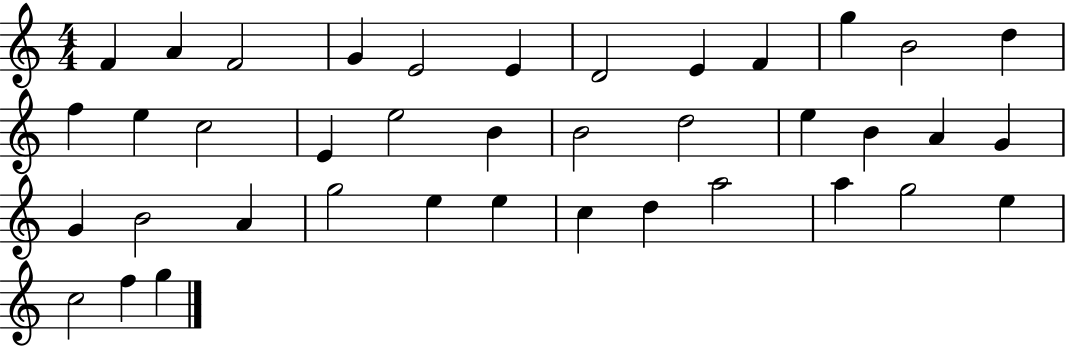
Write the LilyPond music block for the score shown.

{
  \clef treble
  \numericTimeSignature
  \time 4/4
  \key c \major
  f'4 a'4 f'2 | g'4 e'2 e'4 | d'2 e'4 f'4 | g''4 b'2 d''4 | \break f''4 e''4 c''2 | e'4 e''2 b'4 | b'2 d''2 | e''4 b'4 a'4 g'4 | \break g'4 b'2 a'4 | g''2 e''4 e''4 | c''4 d''4 a''2 | a''4 g''2 e''4 | \break c''2 f''4 g''4 | \bar "|."
}